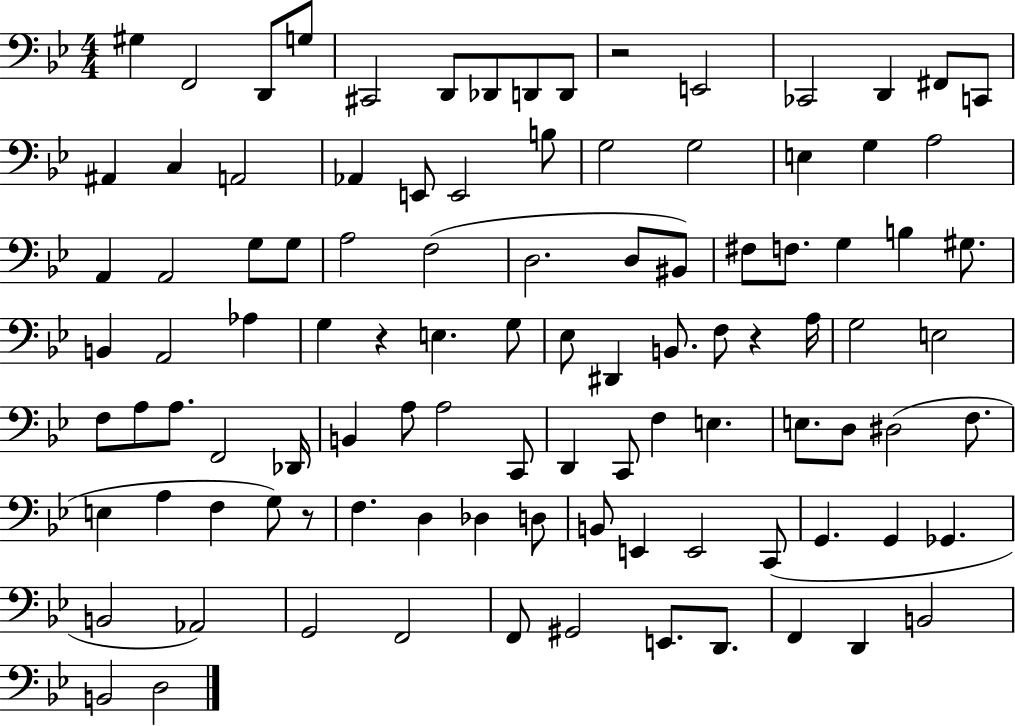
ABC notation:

X:1
T:
M:4/4
L:1/8
K:Bb clef=bass
^G,2 F,,4 D,, =G, | ^C,,4 D,, _D,, =D,, =D,, | z4 =E,,4 | _C,,4 D,,2 ^F,, =C,, |
^A,,2 C,2 =A,,4 | _A,,2 =E,, =E,,4 =B, | G,4 G,4 | =E,2 G,2 A,4 |
A,,2 A,,4 G, G, | A,4 (F,4 | D,6 D, ^B,,) | ^F, =F,3/2 G,2 =B,2 ^G,3/2 |
=B,,2 A,,4 _A,2 | G,2 z2 =E,3 G, | E, ^D,,2 =B,,3/2 F, z2 A,/2 | G,4 =E,4 |
F, A, A,3/2 F,,4 _D,,/2 | =B,,2 A, A,4 C,, | D,,2 C,, F,2 =E,3 | =E,3/2 D, (^D,4 F,3/2 |
=E,2 A,2 F,2 G,) z | F,3 D,2 _D,2 =D, | =B,, =E,,2 =E,,4 (C,, | G,,3 G,,2 _G,,3 |
=B,,4 _A,,4) | G,,4 F,,4 | F,, ^G,,4 =E,,3/2 D,,3/2 | F,,2 D,,2 =B,,4 |
=B,,4 D,4 |]